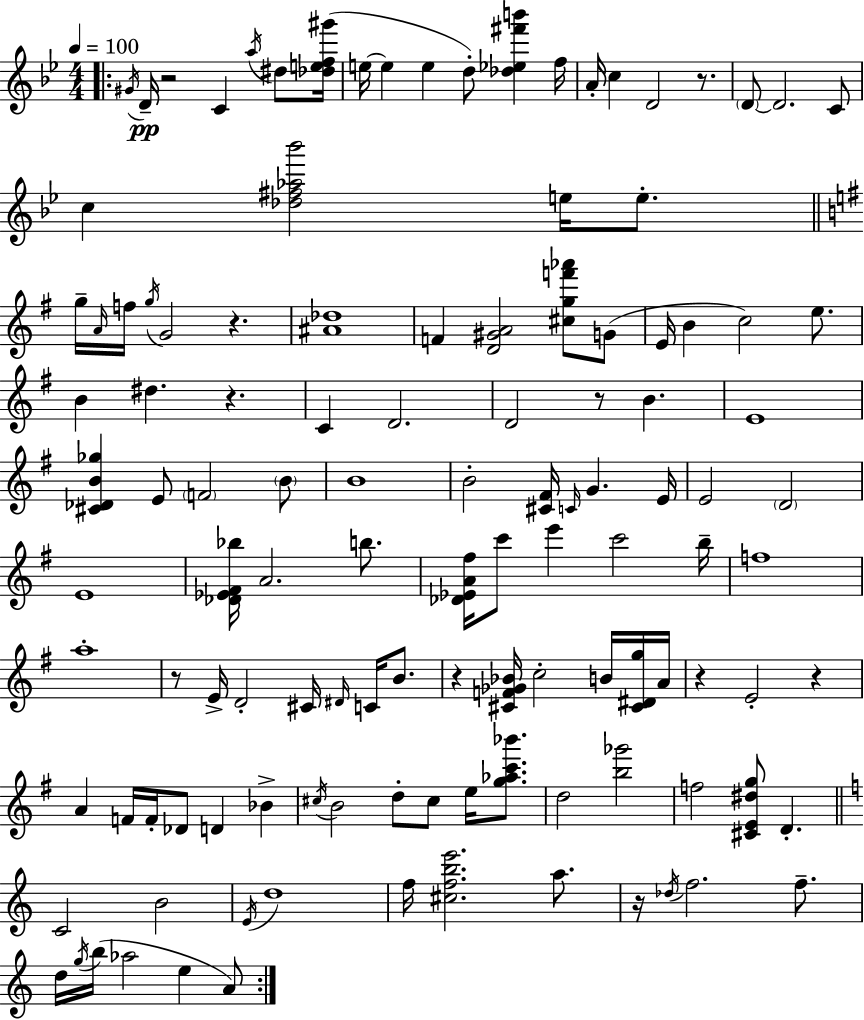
{G#4/s} D4/s R/h C4/q {A5/s} D#5/e [Db5,E5,F5,G#6]/s E5/s E5/q E5/q D5/e [Db5,Eb5,F#6,B6]/q F5/s A4/s C5/q D4/h R/e. D4/e D4/h. C4/e C5/q [Db5,F#5,Ab5,Bb6]/h E5/s E5/e. G5/s {A4/s} F5/s {G5/s} G4/h R/q. [A#4,Db5]/w F4/q [D4,G#4,A4]/h [C#5,G5,F6,Ab6]/e G4/e E4/s B4/q C5/h E5/e. B4/q D#5/q. R/q. C4/q D4/h. D4/h R/e B4/q. E4/w [C#4,Db4,B4,Gb5]/q E4/e F4/h B4/e B4/w B4/h [C#4,F#4]/s {C4/s} G4/q. E4/s E4/h D4/h E4/w [Db4,Eb4,F#4,Bb5]/s A4/h. B5/e. [Db4,Eb4,A4,F#5]/s C6/e E6/q C6/h B5/s F5/w A5/w R/e E4/s D4/h C#4/s {D#4/s} C4/s B4/e. R/q [C#4,F4,Gb4,Bb4]/s C5/h B4/s [C#4,D#4,G5]/s A4/s R/q E4/h R/q A4/q F4/s F4/s Db4/e D4/q Bb4/q {C#5/s} B4/h D5/e C#5/e E5/s [G5,Ab5,C6,Bb6]/e. D5/h [B5,Gb6]/h F5/h [C#4,E4,D#5,G5]/e D4/q. C4/h B4/h {E4/s} D5/w F5/s [C#5,F5,B5,E6]/h. A5/e. R/s {Db5/s} F5/h. F5/e. D5/s {G5/s} B5/s Ab5/h E5/q A4/e